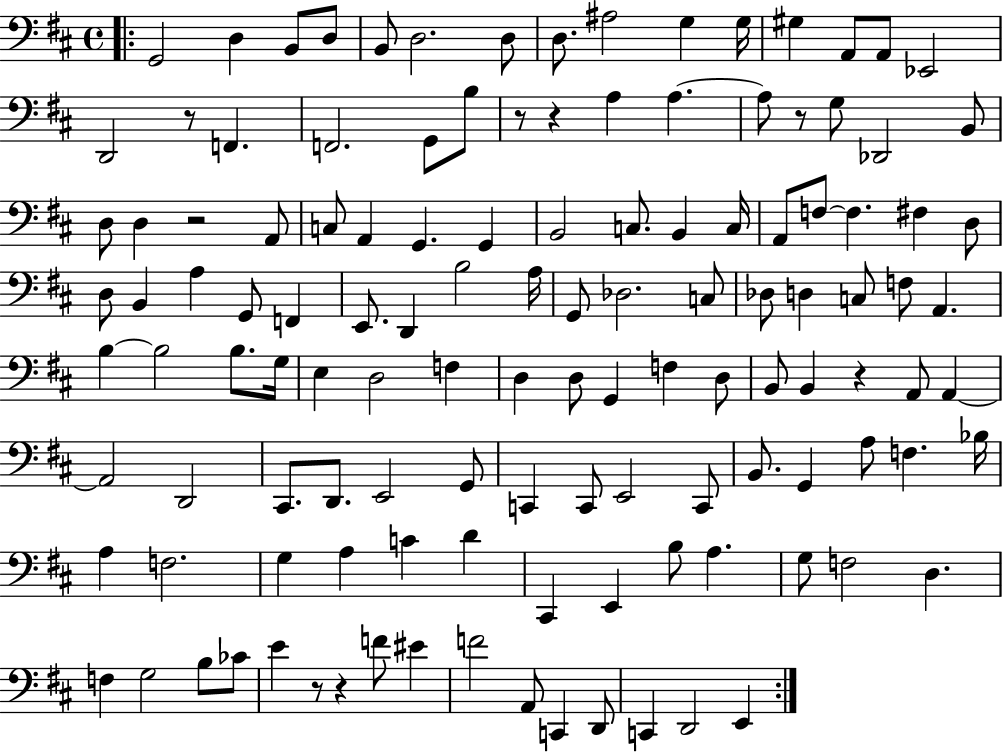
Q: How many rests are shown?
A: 8